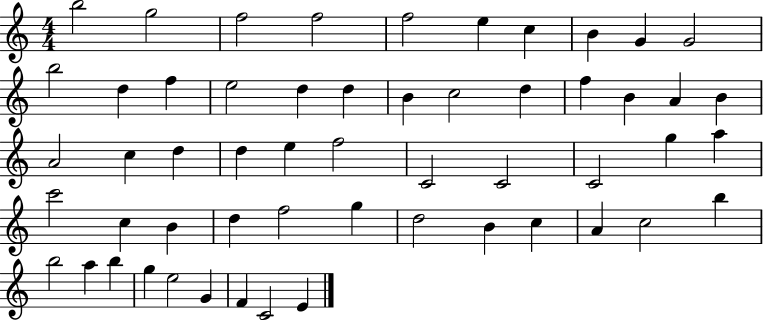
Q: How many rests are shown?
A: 0